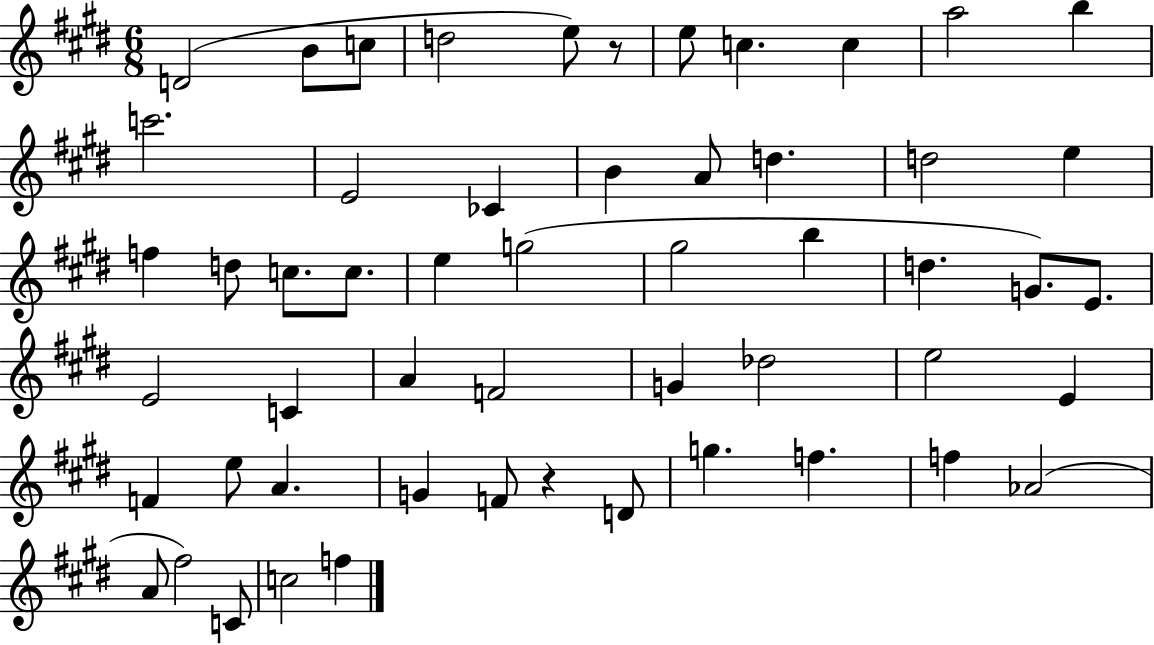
X:1
T:
M:6/8
L:1/8
K:E
(=D4 B =c | =d4 e) z | e =c3 =c2 | a4 b2 |
=c'6 | E4 _C2 | B2 A =d3 | =d4 e2 |
=f2 =d =c3/2 =c3/2 | e2 (=g4 | g4 b2 | =d3 =G3/2) E3/2 |
E4 =C2 | A2 =F4 | =G2 _d4 | e4 E2 |
=F2 e A3 | =G2 =F z2 =D | =g3 =f3 | =f2 (_A4 |
A f4) =C | =c4 =f2 |]